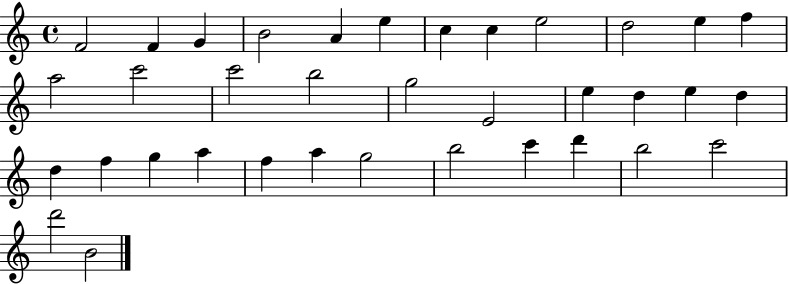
F4/h F4/q G4/q B4/h A4/q E5/q C5/q C5/q E5/h D5/h E5/q F5/q A5/h C6/h C6/h B5/h G5/h E4/h E5/q D5/q E5/q D5/q D5/q F5/q G5/q A5/q F5/q A5/q G5/h B5/h C6/q D6/q B5/h C6/h D6/h B4/h